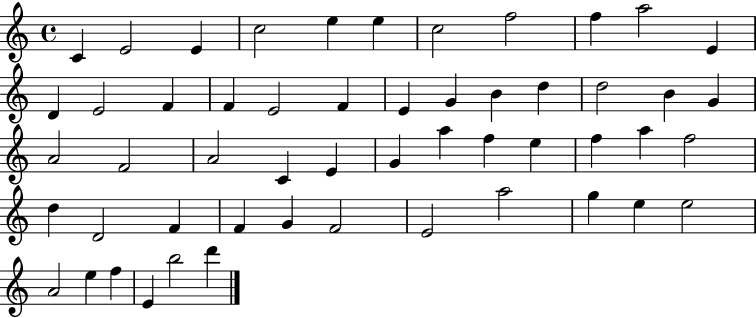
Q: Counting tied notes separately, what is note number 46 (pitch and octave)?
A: E5